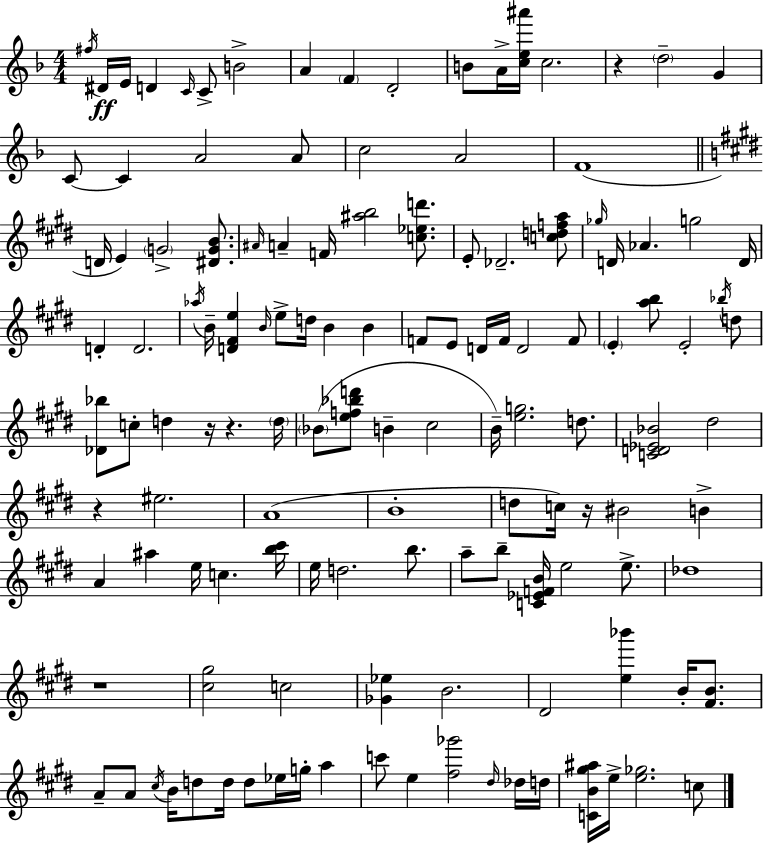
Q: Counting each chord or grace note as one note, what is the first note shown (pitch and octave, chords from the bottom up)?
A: F#5